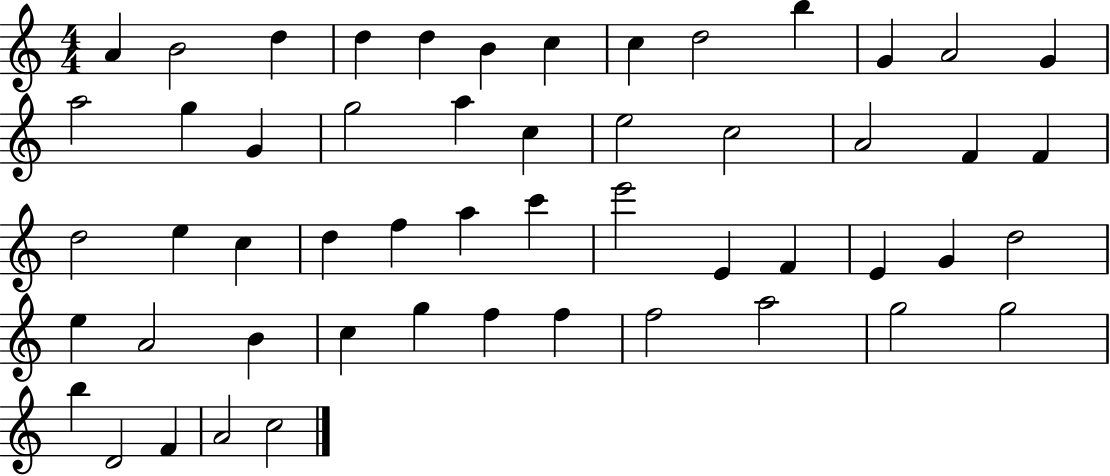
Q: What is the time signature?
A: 4/4